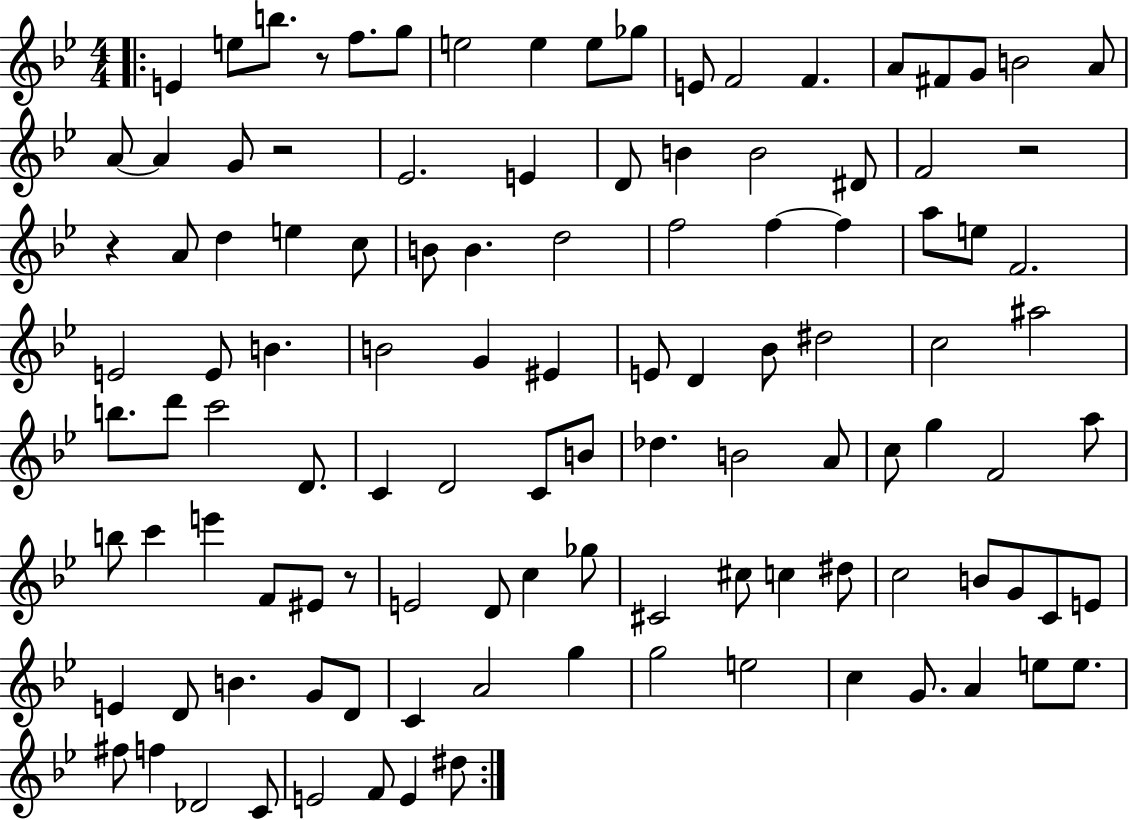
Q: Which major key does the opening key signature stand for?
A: Bb major